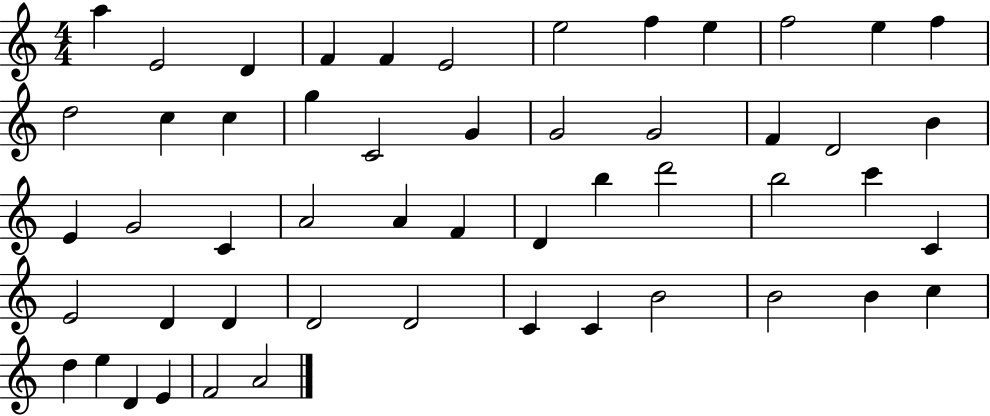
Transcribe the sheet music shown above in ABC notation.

X:1
T:
M:4/4
L:1/8
K:C
a2 E4 D2 | F2 F2 E4 | e4 f2 e2 | f4 e2 f2 |
d4 c2 c2 | g2 C4 G2 | G4 G4 | F2 D4 B2 |
E2 G4 C2 | A4 A2 F2 | D2 b2 d'4 | b4 c'2 C2 |
E4 D2 D2 | D4 D4 | C2 C2 B4 | B4 B2 c2 |
d2 e2 D2 E2 | F4 A4 |]